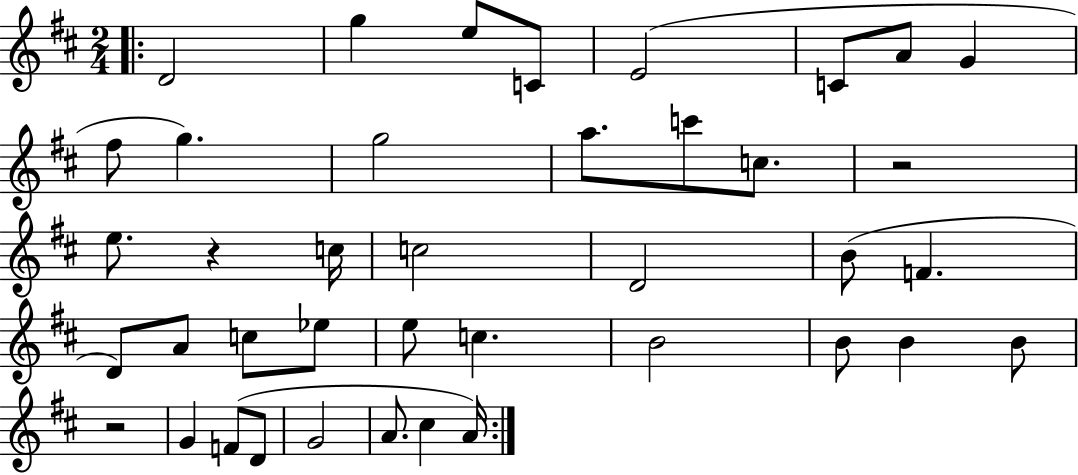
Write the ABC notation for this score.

X:1
T:
M:2/4
L:1/8
K:D
|: D4 | g2 e =C | (E4 | =C A G2 |
f g3) | g4 | a3/2 =c' =c3/2 | z4 |
e3/2 z2 =c/2 | =c4 | D4 | (B =F3 |
D) A =c _e | e =c3 | B4 | B B2 B |
z4 | G2 (=F D | G4 | A3/2 c2 A/2) :|